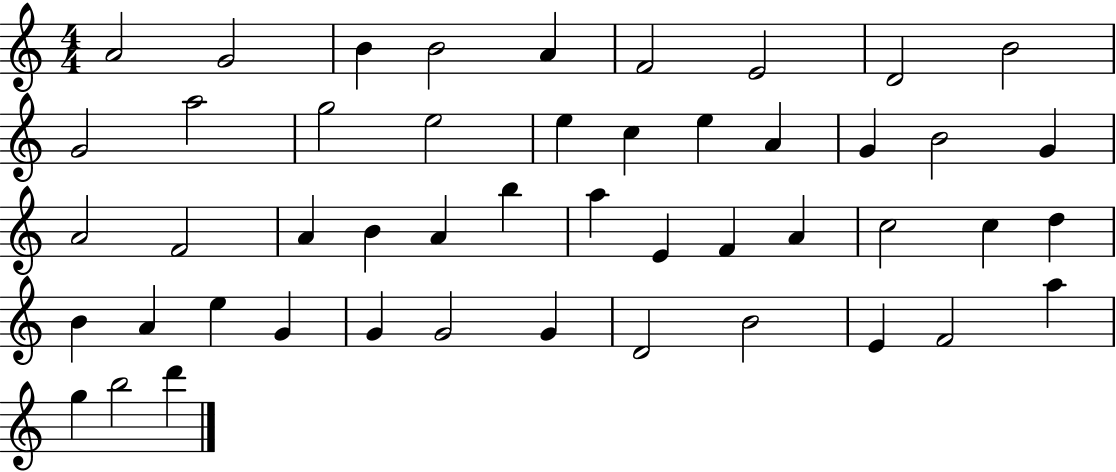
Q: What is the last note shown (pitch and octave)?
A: D6